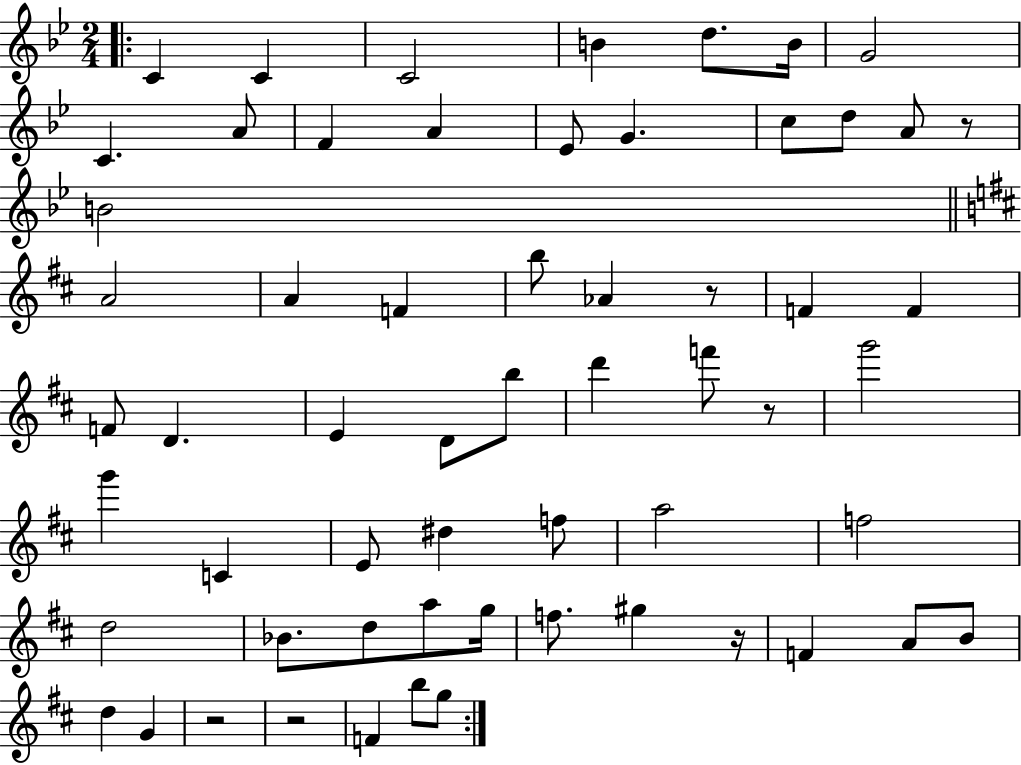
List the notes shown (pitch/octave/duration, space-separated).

C4/q C4/q C4/h B4/q D5/e. B4/s G4/h C4/q. A4/e F4/q A4/q Eb4/e G4/q. C5/e D5/e A4/e R/e B4/h A4/h A4/q F4/q B5/e Ab4/q R/e F4/q F4/q F4/e D4/q. E4/q D4/e B5/e D6/q F6/e R/e G6/h G6/q C4/q E4/e D#5/q F5/e A5/h F5/h D5/h Bb4/e. D5/e A5/e G5/s F5/e. G#5/q R/s F4/q A4/e B4/e D5/q G4/q R/h R/h F4/q B5/e G5/e